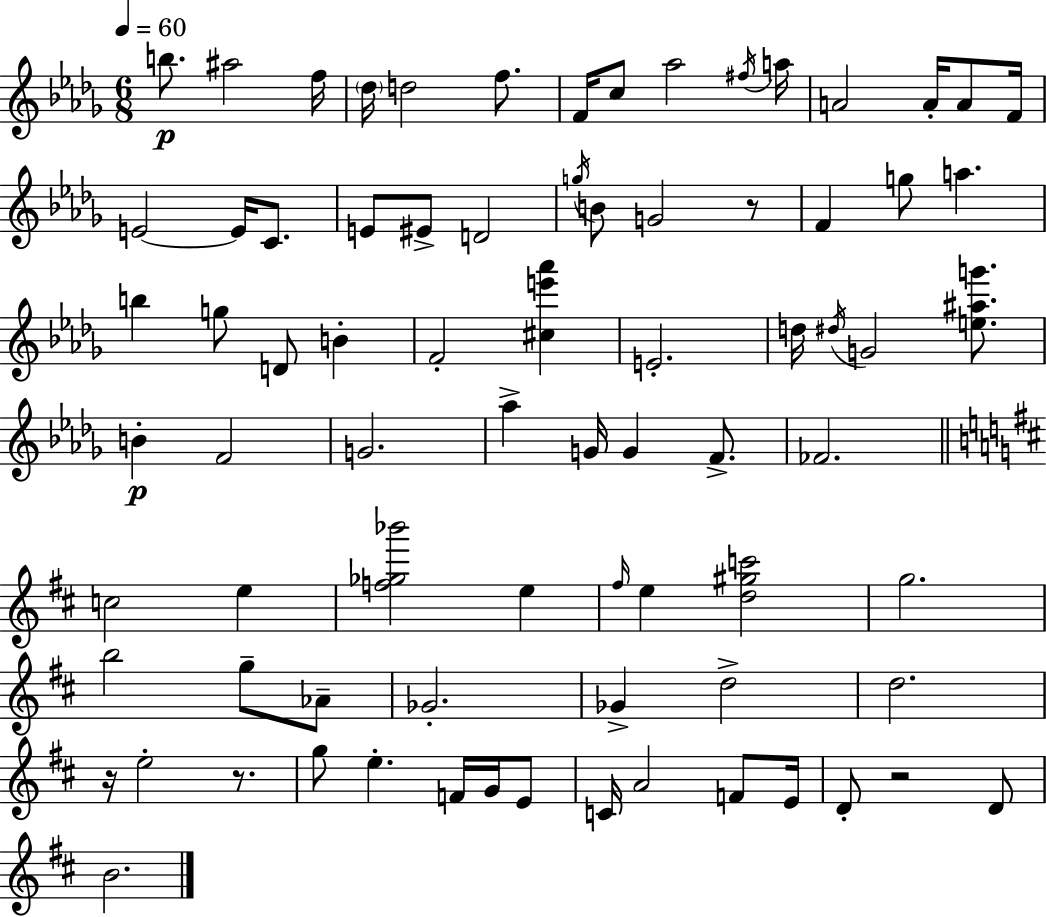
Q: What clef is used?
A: treble